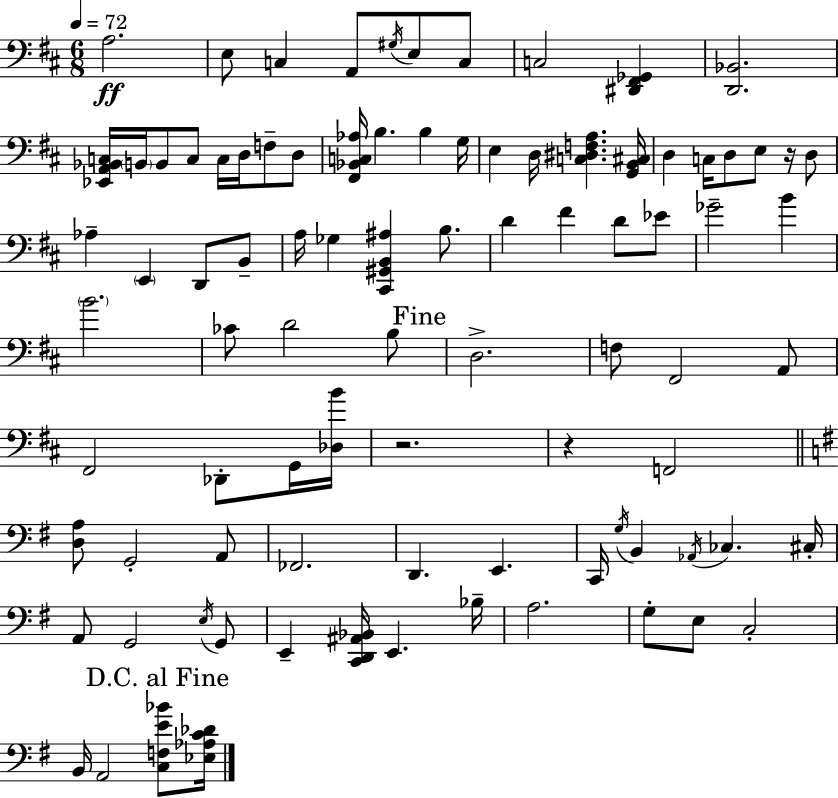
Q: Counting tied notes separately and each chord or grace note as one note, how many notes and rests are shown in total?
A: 89